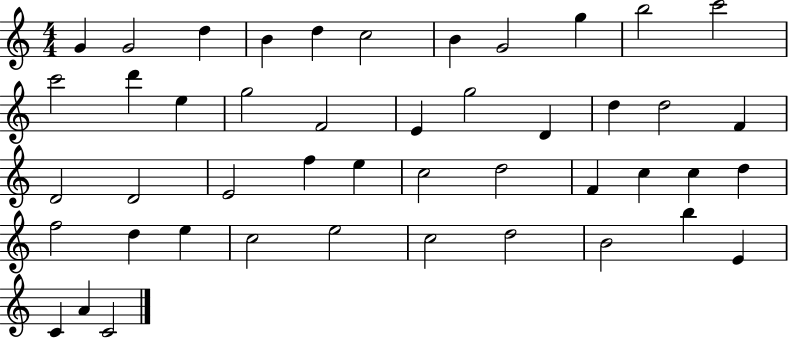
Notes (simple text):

G4/q G4/h D5/q B4/q D5/q C5/h B4/q G4/h G5/q B5/h C6/h C6/h D6/q E5/q G5/h F4/h E4/q G5/h D4/q D5/q D5/h F4/q D4/h D4/h E4/h F5/q E5/q C5/h D5/h F4/q C5/q C5/q D5/q F5/h D5/q E5/q C5/h E5/h C5/h D5/h B4/h B5/q E4/q C4/q A4/q C4/h